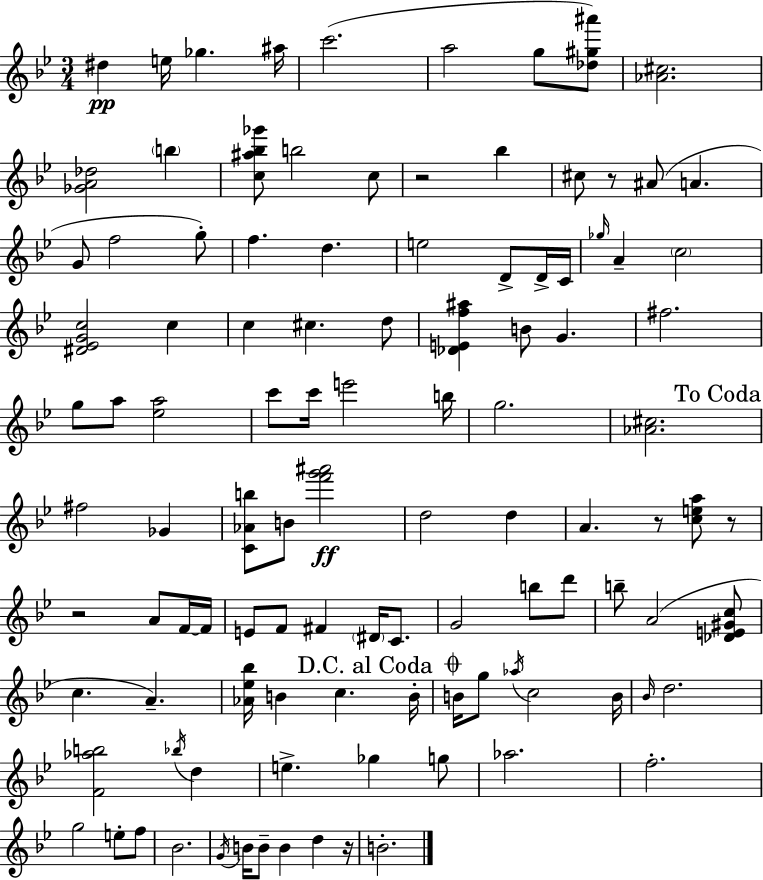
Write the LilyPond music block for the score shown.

{
  \clef treble
  \numericTimeSignature
  \time 3/4
  \key g \minor
  dis''4\pp e''16 ges''4. ais''16 | c'''2.( | a''2 g''8 <des'' gis'' ais'''>8) | <aes' cis''>2. | \break <ges' a' des''>2 \parenthesize b''4 | <c'' ais'' bes'' ges'''>8 b''2 c''8 | r2 bes''4 | cis''8 r8 ais'8( a'4. | \break g'8 f''2 g''8-.) | f''4. d''4. | e''2 d'8-> d'16-> c'16 | \grace { ges''16 } a'4-- \parenthesize c''2 | \break <dis' ees' g' c''>2 c''4 | c''4 cis''4. d''8 | <des' e' f'' ais''>4 b'8 g'4. | fis''2. | \break g''8 a''8 <ees'' a''>2 | c'''8 c'''16 e'''2 b''16 | g''2. | <aes' cis''>2. | \break \once \override Score.RehearsalMark.break-visibility = #begin-of-line-invisible \once \override Score.RehearsalMark.self-alignment-X = #RIGHT \mark "To Coda" fis''2 ges'4 | <c' aes' b''>8 b'8 <f''' g''' ais'''>2\ff | d''2 d''4 | a'4. r8 <c'' e'' a''>8 r8 | \break r2 a'8 f'16~ f'16 | e'8 f'8 fis'4 \parenthesize dis'16 c'8. | g'2 b''8 d'''8 | b''8-- a'2( <des' e' gis' c''>8 | \break c''4. a'4.--) | <aes' ees'' bes''>16 b'4 c''4. b'16-. | \once \override Score.RehearsalMark.break-visibility = #begin-of-line-invisible \once \override Score.RehearsalMark.self-alignment-X = #RIGHT \mark "D.C. al Coda" <>^\markup { \musicglyph "scripts.coda" } b'16 g''8 \acciaccatura { aes''16 } c''2 b'16 | \grace { bes'16 } d''2. | \break <f' aes'' b''>2 \acciaccatura { bes''16 } d''4 | e''4.-> ges''4 g''8 | aes''2. | f''2.-. | \break g''2 e''8-. f''8 | bes'2. | \acciaccatura { g'16 } b'16 b'8-- b'4 d''4 r16 | b'2.-. | \break \bar "|."
}